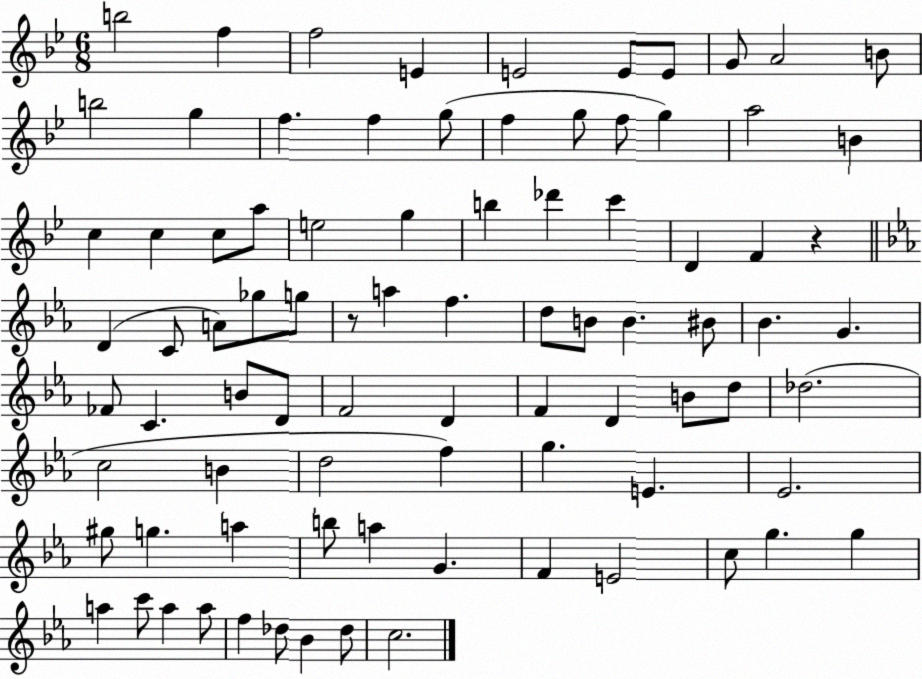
X:1
T:
M:6/8
L:1/8
K:Bb
=b4 f2 | f4 =E2 | =E4 =E =E | G A4 =B |
=b4 g2 | f3 f2 (g | f2 g f g2) | a4 =B2 |
c2 c2 c a | =e4 g2 | =b2 _d'2 c'2 | D2 F2 z2 ||
K:Cm
(D2 C =A) _g =g | z =a2 f3 | d =B =B3 ^B | B3 G3 |
_F C3 =B D | F4 D2 | F2 D2 =B d | (_d6 |
c4 =B2 | d4 f2) | g3 =E3 | E6 |
^g =g3 =a2 | =b =a2 G3 | F2 =E4 | c g3 g2 |
=a2 c' =a2 =a | f2 _d B2 _d | c6 |]